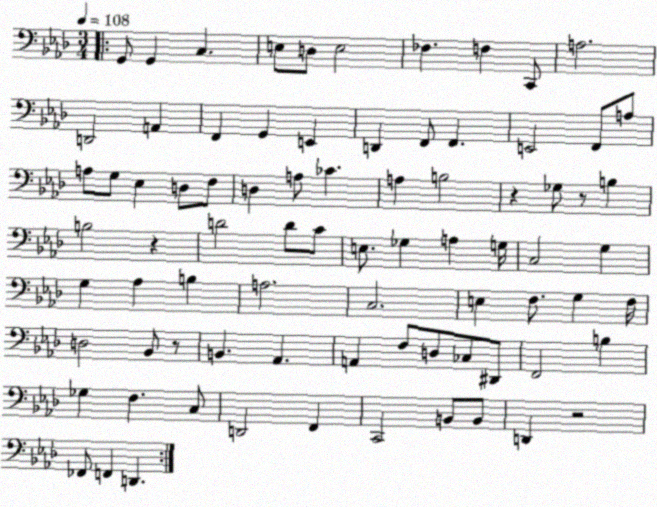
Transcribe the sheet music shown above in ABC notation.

X:1
T:
M:3/4
L:1/8
Q:1/4=108
K:Ab clef=bass
|: G,, G,,2 C,3 | =E, =D, =E,4 | _F,3 =F,2 C,, | =A,6 |
=D,,4 =A,,2 | F,,2 G,,2 =E,,2 | =D,,2 F,, F,,3 | =E,,4 F,, =A, |
=A, G, E,2 =D, F, | =D,2 =A, _C3 | =A,2 =B,4 | z2 _G, z =B,2 |
=B,4 z2 | =D4 =D C | =E,3/2 _G,2 =A,2 =G,/2 | C,4 G,2 |
G,2 A,2 =B,2 | =A,6 | C,6 | =E,2 F,3/2 G,2 F,/2 |
=D,4 B,, z | =B,,3 A,,3 | =A,,2 F, =D, _C, ^D,, | F,,4 =B,2 |
_G,2 F,3 C, | =D,,4 F,,2 | C,,4 =B,, =B,, | =D,,2 z4 |
_F,, =F,,2 =D,,3 :|